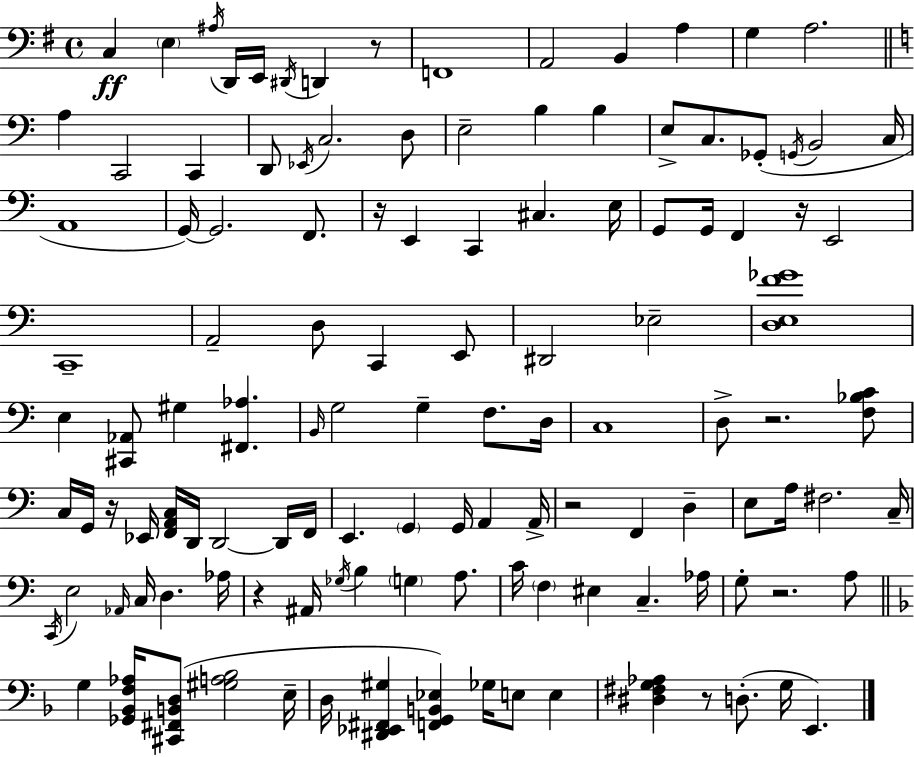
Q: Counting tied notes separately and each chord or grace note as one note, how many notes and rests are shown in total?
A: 122